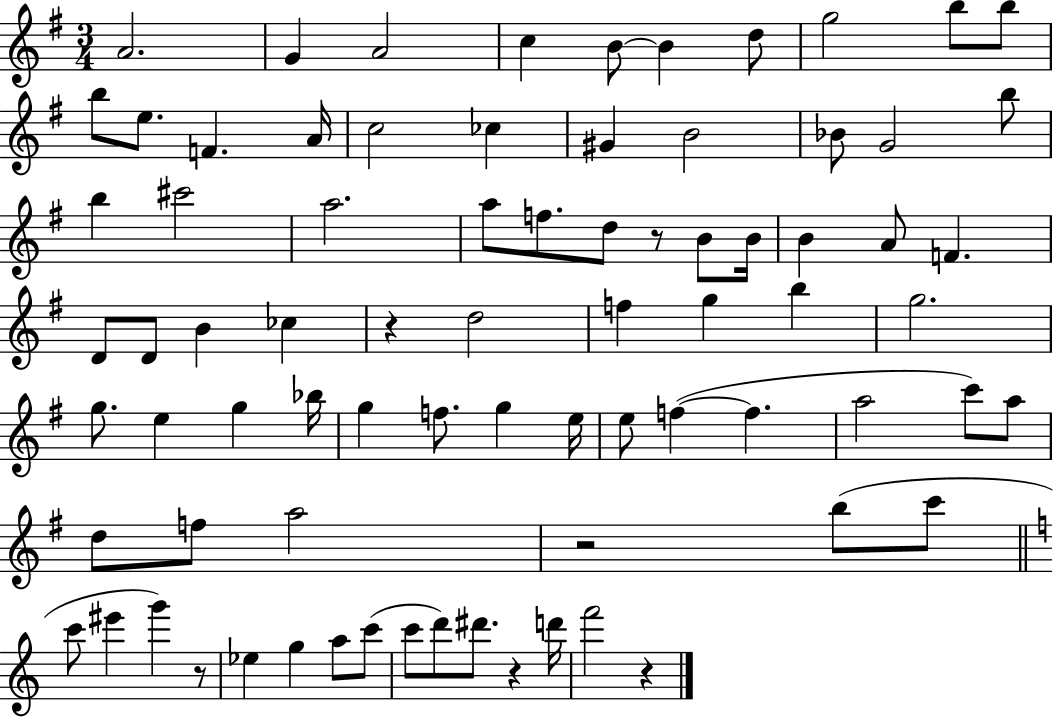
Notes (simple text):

A4/h. G4/q A4/h C5/q B4/e B4/q D5/e G5/h B5/e B5/e B5/e E5/e. F4/q. A4/s C5/h Cb5/q G#4/q B4/h Bb4/e G4/h B5/e B5/q C#6/h A5/h. A5/e F5/e. D5/e R/e B4/e B4/s B4/q A4/e F4/q. D4/e D4/e B4/q Cb5/q R/q D5/h F5/q G5/q B5/q G5/h. G5/e. E5/q G5/q Bb5/s G5/q F5/e. G5/q E5/s E5/e F5/q F5/q. A5/h C6/e A5/e D5/e F5/e A5/h R/h B5/e C6/e C6/e E#6/q G6/q R/e Eb5/q G5/q A5/e C6/e C6/e D6/e D#6/e. R/q D6/s F6/h R/q